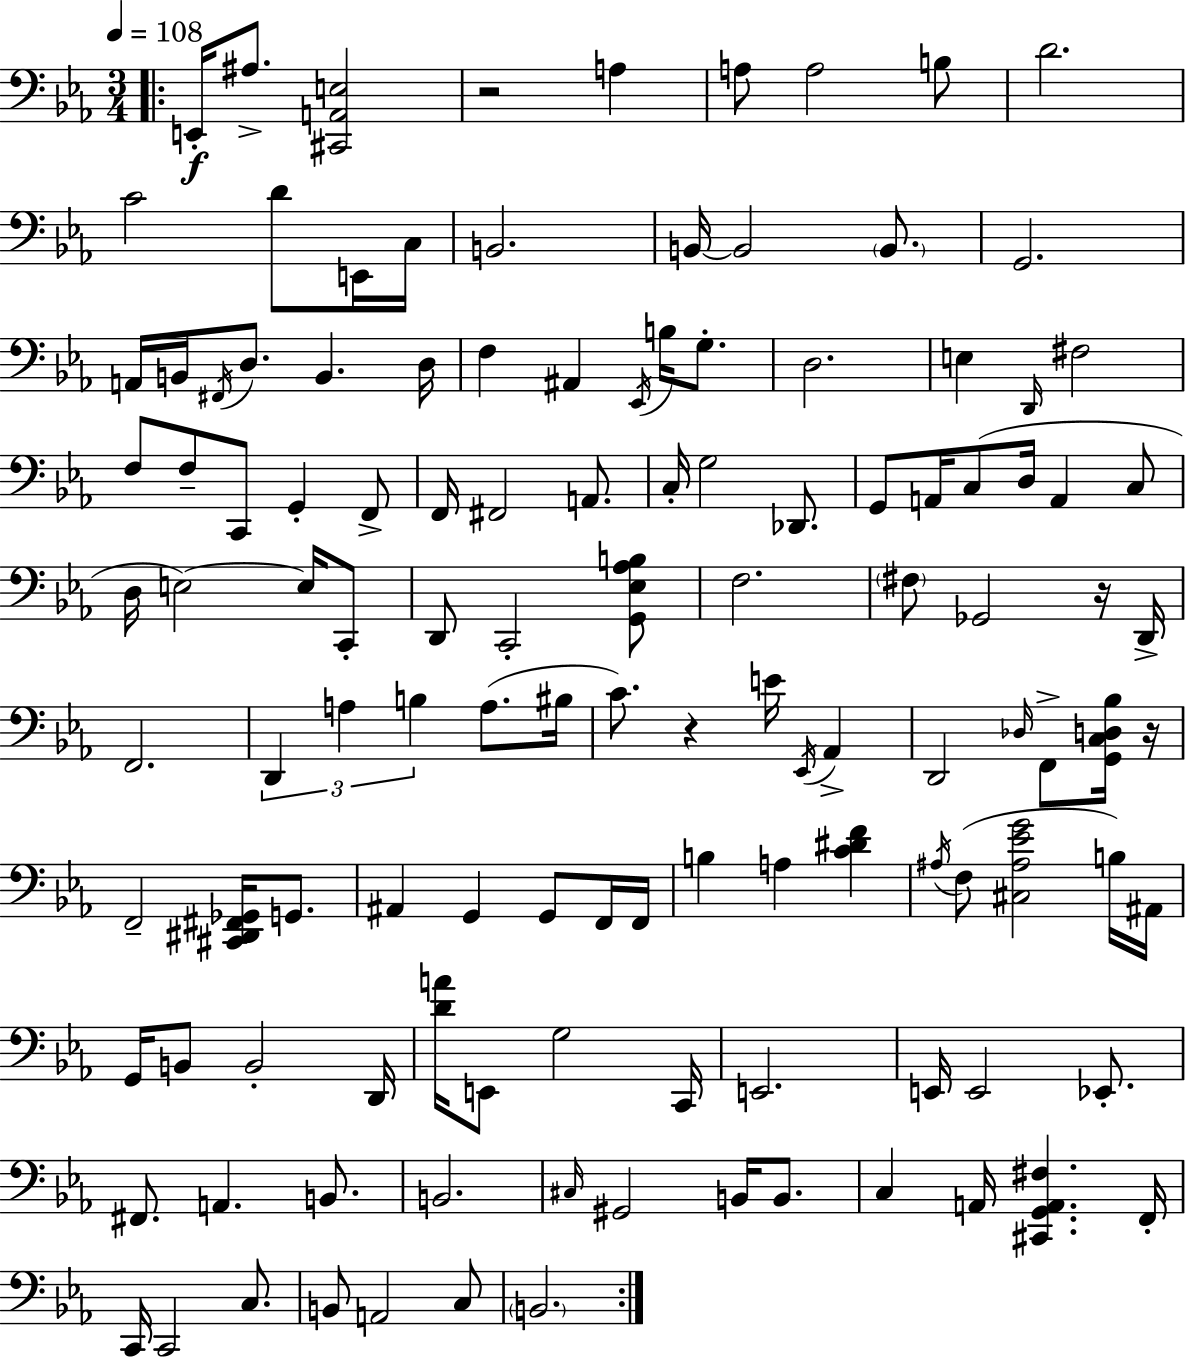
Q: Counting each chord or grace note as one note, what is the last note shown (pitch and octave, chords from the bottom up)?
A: B2